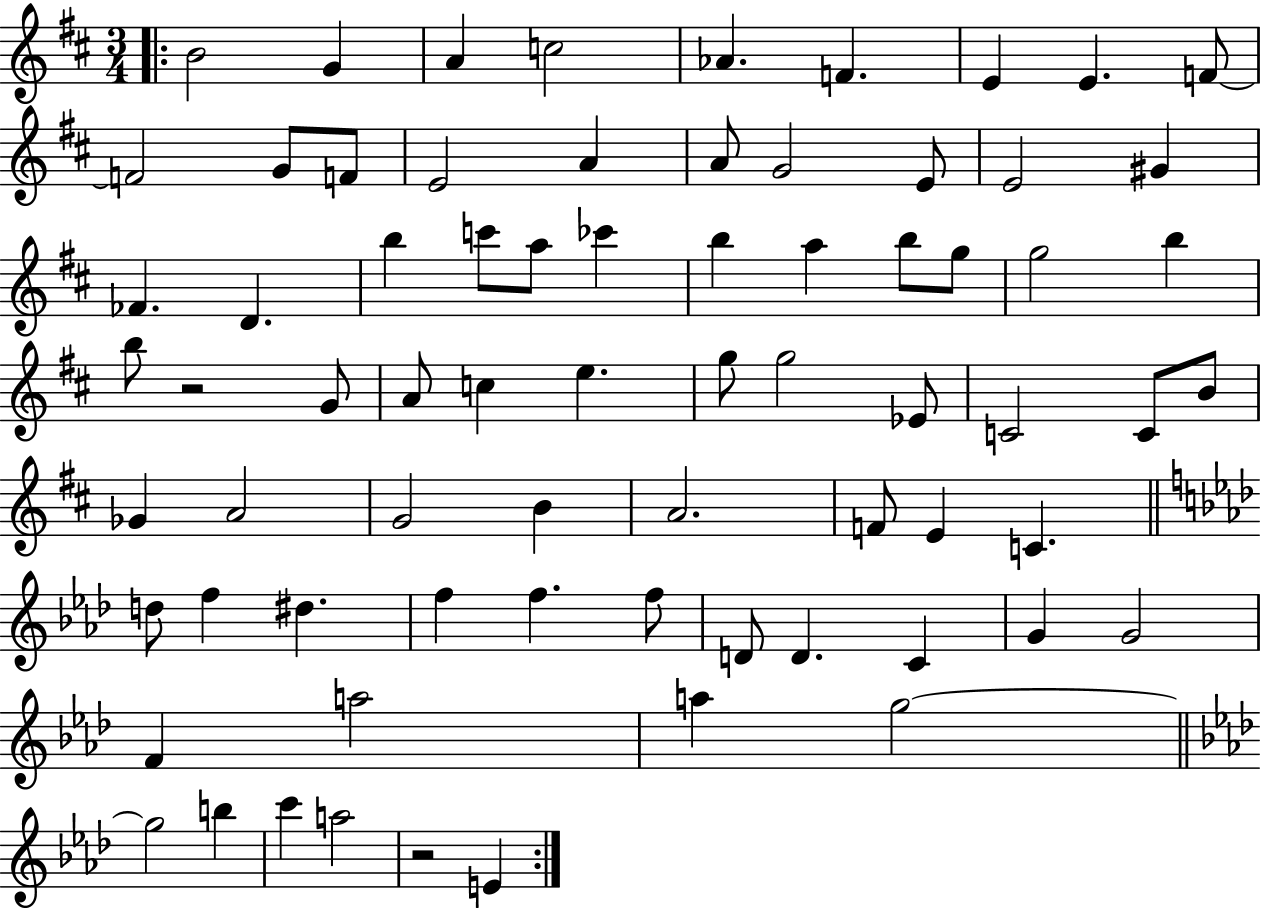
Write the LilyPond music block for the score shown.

{
  \clef treble
  \numericTimeSignature
  \time 3/4
  \key d \major
  \repeat volta 2 { \bar ".|:" b'2 g'4 | a'4 c''2 | aes'4. f'4. | e'4 e'4. f'8~ | \break f'2 g'8 f'8 | e'2 a'4 | a'8 g'2 e'8 | e'2 gis'4 | \break fes'4. d'4. | b''4 c'''8 a''8 ces'''4 | b''4 a''4 b''8 g''8 | g''2 b''4 | \break b''8 r2 g'8 | a'8 c''4 e''4. | g''8 g''2 ees'8 | c'2 c'8 b'8 | \break ges'4 a'2 | g'2 b'4 | a'2. | f'8 e'4 c'4. | \break \bar "||" \break \key aes \major d''8 f''4 dis''4. | f''4 f''4. f''8 | d'8 d'4. c'4 | g'4 g'2 | \break f'4 a''2 | a''4 g''2~ | \bar "||" \break \key f \minor g''2 b''4 | c'''4 a''2 | r2 e'4 | }
}